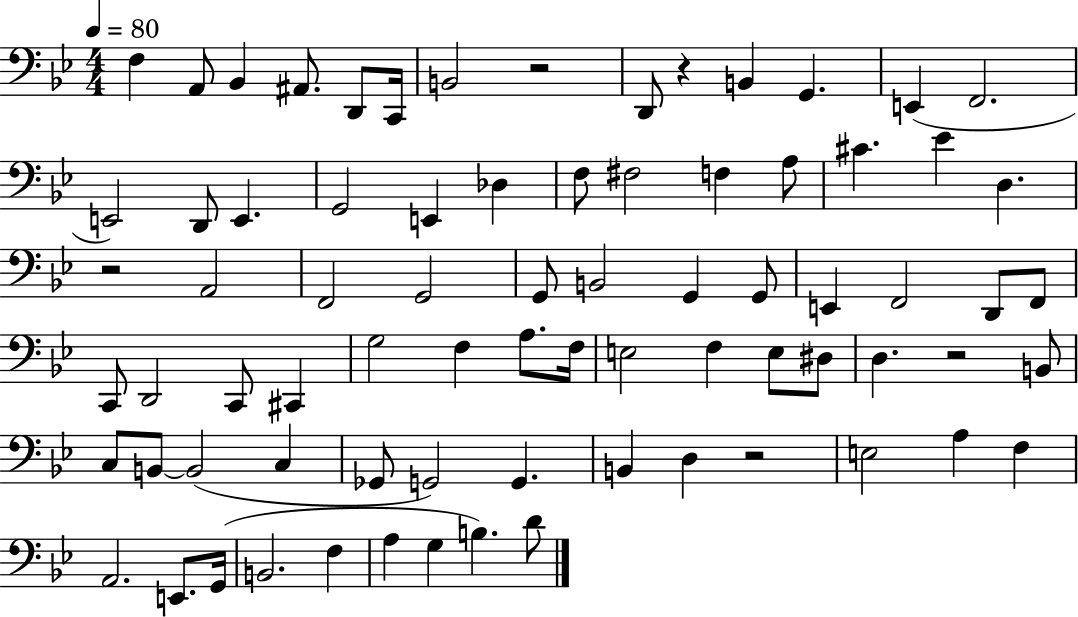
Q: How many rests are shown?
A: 5